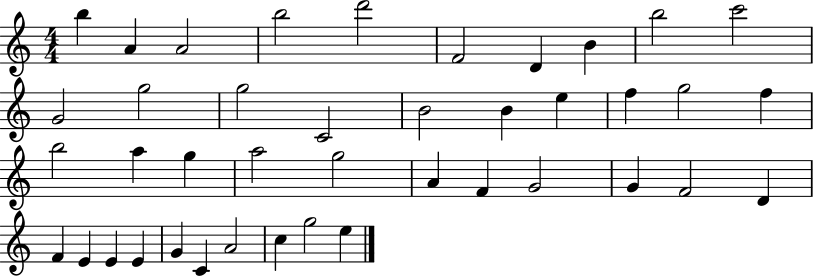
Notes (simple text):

B5/q A4/q A4/h B5/h D6/h F4/h D4/q B4/q B5/h C6/h G4/h G5/h G5/h C4/h B4/h B4/q E5/q F5/q G5/h F5/q B5/h A5/q G5/q A5/h G5/h A4/q F4/q G4/h G4/q F4/h D4/q F4/q E4/q E4/q E4/q G4/q C4/q A4/h C5/q G5/h E5/q